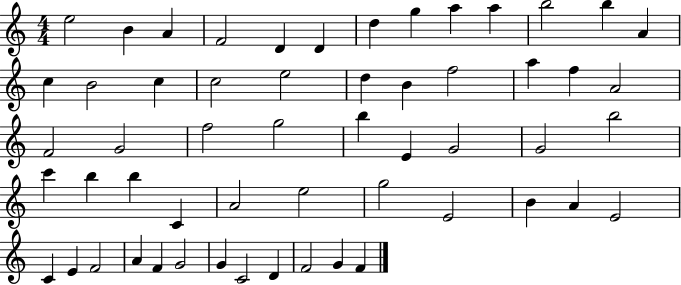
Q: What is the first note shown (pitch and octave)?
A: E5